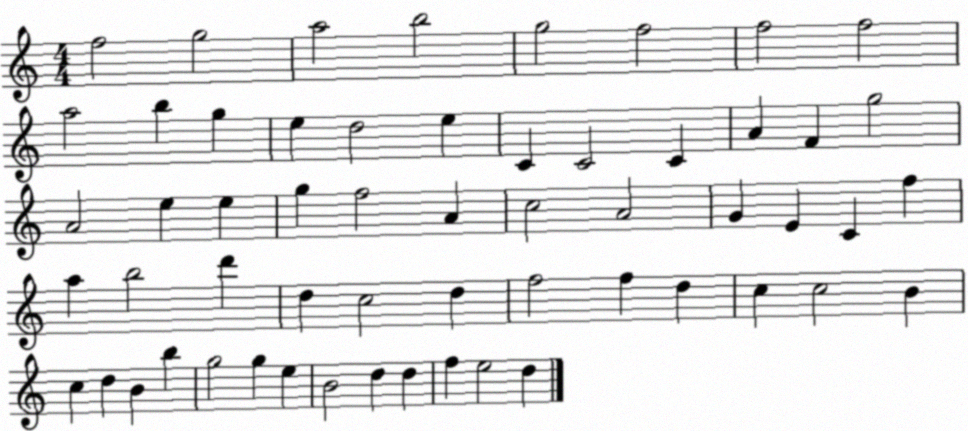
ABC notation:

X:1
T:
M:4/4
L:1/8
K:C
f4 g4 | a4 b4 | g4 f4 | f4 f4 |
a4 b2 g2 | e2 d4 e2 | C2 C4 C2 | A2 F2 g4 |
A4 e2 e2 | g2 f4 A2 | c4 A4 | G2 E2 C2 f2 |
a2 b4 d'2 | d2 c4 d2 | f4 f2 d2 | c2 c4 B2 |
c2 d2 B2 b2 | g4 g2 e2 | B4 d2 d2 | f2 e4 d2 |]